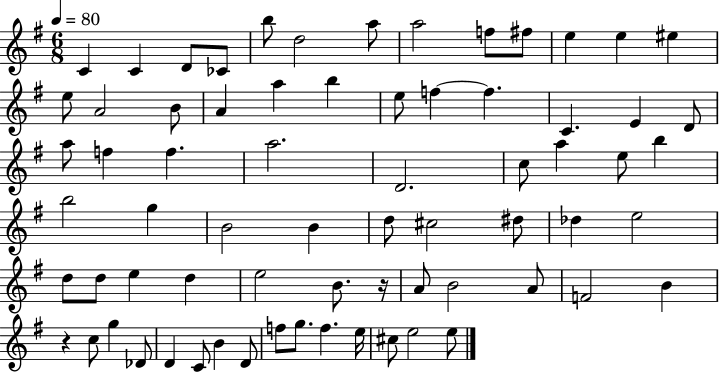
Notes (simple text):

C4/q C4/q D4/e Cb4/e B5/e D5/h A5/e A5/h F5/e F#5/e E5/q E5/q E#5/q E5/e A4/h B4/e A4/q A5/q B5/q E5/e F5/q F5/q. C4/q. E4/q D4/e A5/e F5/q F5/q. A5/h. D4/h. C5/e A5/q E5/e B5/q B5/h G5/q B4/h B4/q D5/e C#5/h D#5/e Db5/q E5/h D5/e D5/e E5/q D5/q E5/h B4/e. R/s A4/e B4/h A4/e F4/h B4/q R/q C5/e G5/q Db4/e D4/q C4/e B4/q D4/e F5/e G5/e. F5/q. E5/s C#5/e E5/h E5/e